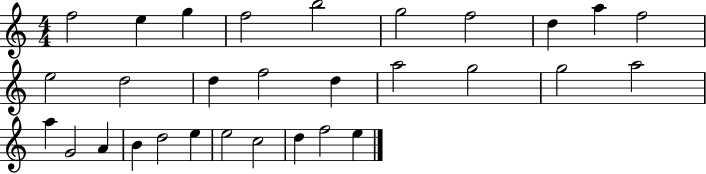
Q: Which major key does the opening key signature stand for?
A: C major